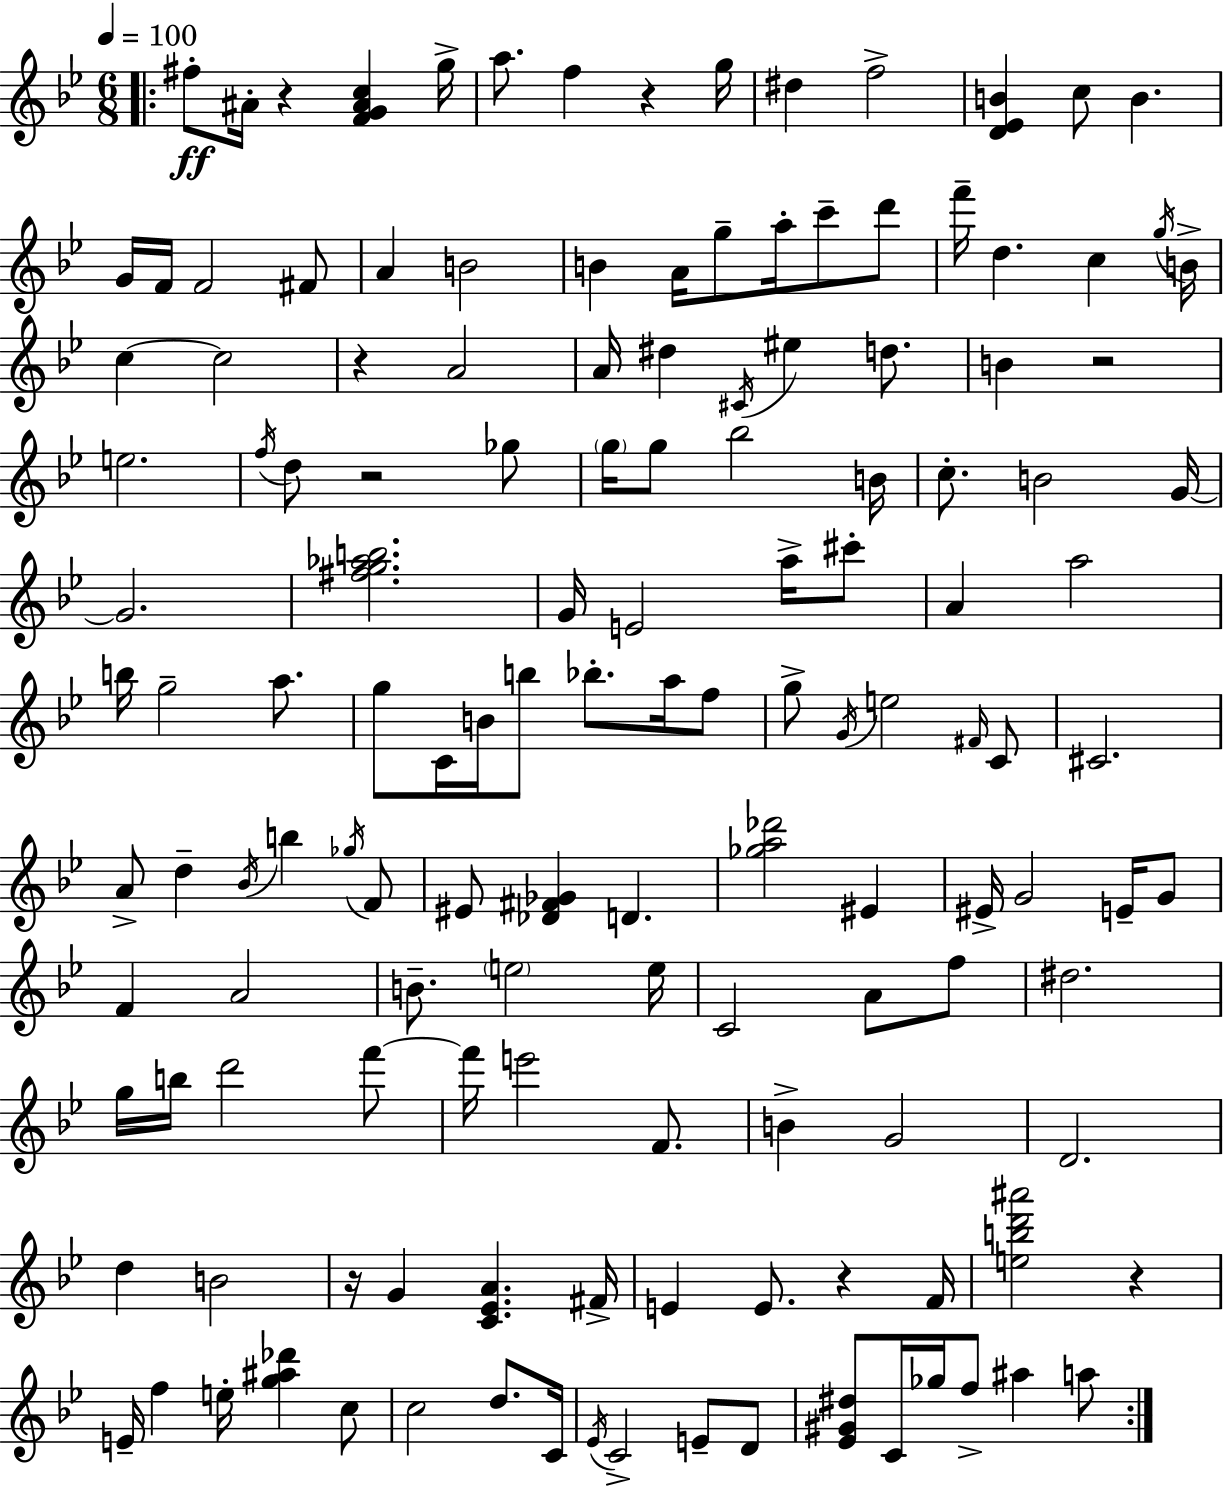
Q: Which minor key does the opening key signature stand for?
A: G minor